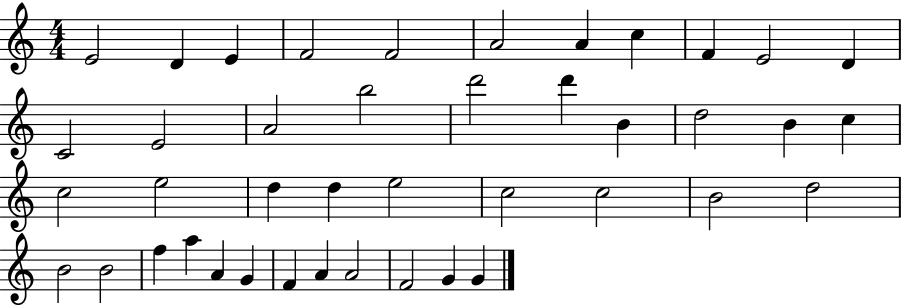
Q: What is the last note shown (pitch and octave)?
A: G4